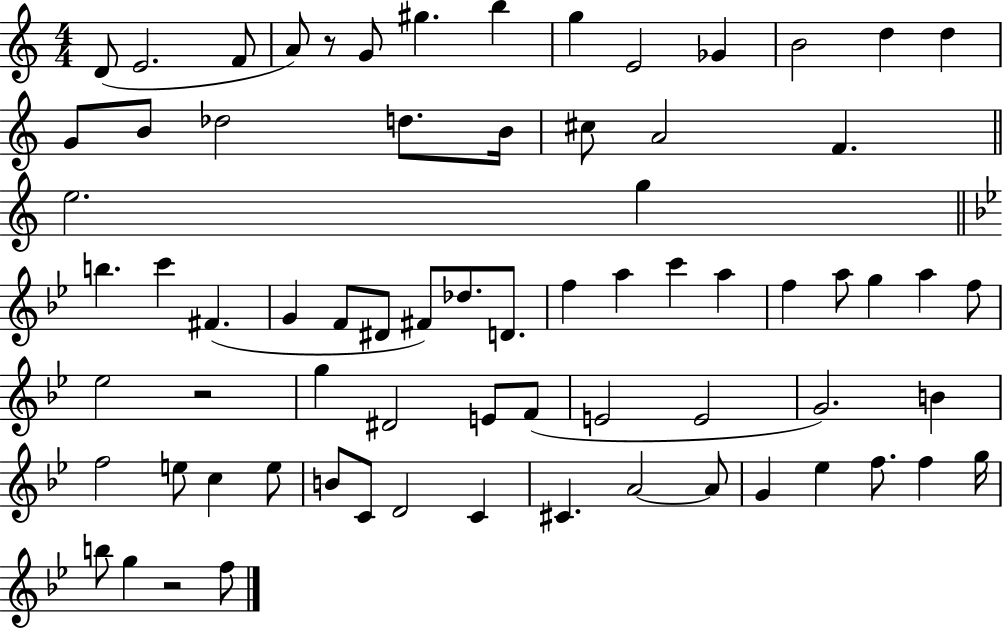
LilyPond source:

{
  \clef treble
  \numericTimeSignature
  \time 4/4
  \key c \major
  d'8( e'2. f'8 | a'8) r8 g'8 gis''4. b''4 | g''4 e'2 ges'4 | b'2 d''4 d''4 | \break g'8 b'8 des''2 d''8. b'16 | cis''8 a'2 f'4. | \bar "||" \break \key a \minor e''2. g''4 | \bar "||" \break \key bes \major b''4. c'''4 fis'4.( | g'4 f'8 dis'8 fis'8) des''8. d'8. | f''4 a''4 c'''4 a''4 | f''4 a''8 g''4 a''4 f''8 | \break ees''2 r2 | g''4 dis'2 e'8 f'8( | e'2 e'2 | g'2.) b'4 | \break f''2 e''8 c''4 e''8 | b'8 c'8 d'2 c'4 | cis'4. a'2~ a'8 | g'4 ees''4 f''8. f''4 g''16 | \break b''8 g''4 r2 f''8 | \bar "|."
}